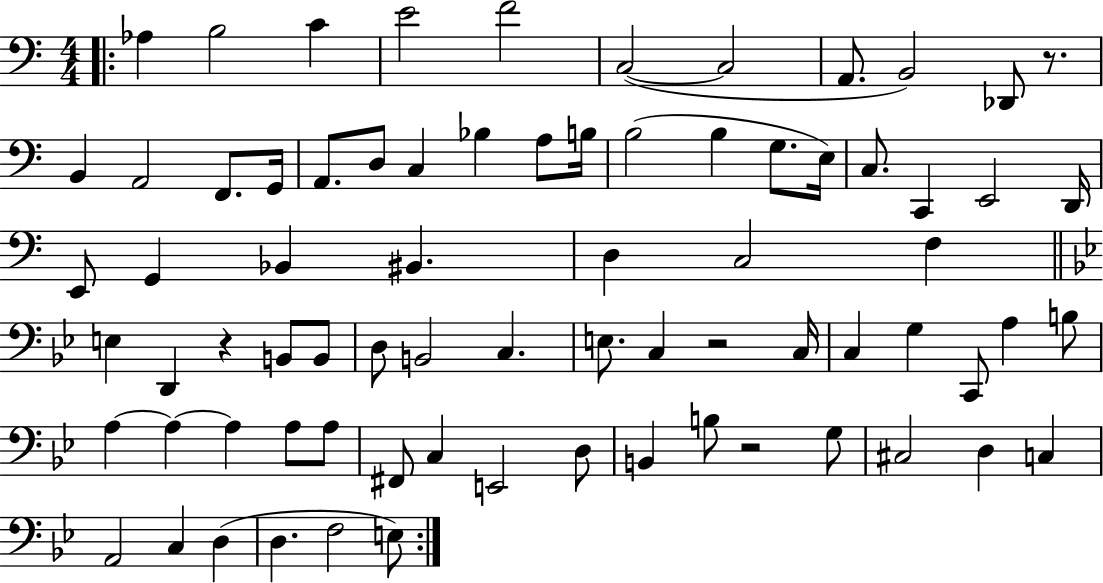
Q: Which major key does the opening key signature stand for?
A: C major